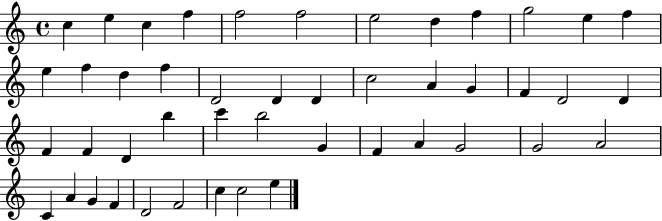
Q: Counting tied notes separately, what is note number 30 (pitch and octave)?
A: C6